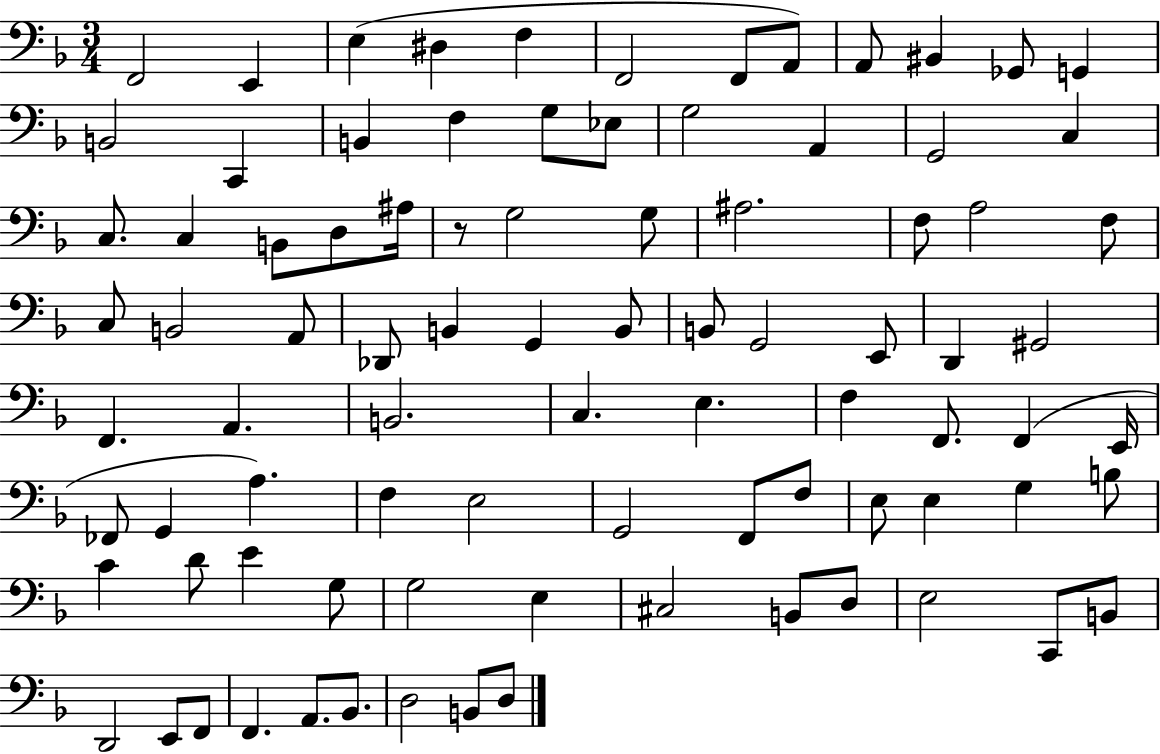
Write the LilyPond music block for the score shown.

{
  \clef bass
  \numericTimeSignature
  \time 3/4
  \key f \major
  f,2 e,4 | e4( dis4 f4 | f,2 f,8 a,8) | a,8 bis,4 ges,8 g,4 | \break b,2 c,4 | b,4 f4 g8 ees8 | g2 a,4 | g,2 c4 | \break c8. c4 b,8 d8 ais16 | r8 g2 g8 | ais2. | f8 a2 f8 | \break c8 b,2 a,8 | des,8 b,4 g,4 b,8 | b,8 g,2 e,8 | d,4 gis,2 | \break f,4. a,4. | b,2. | c4. e4. | f4 f,8. f,4( e,16 | \break fes,8 g,4 a4.) | f4 e2 | g,2 f,8 f8 | e8 e4 g4 b8 | \break c'4 d'8 e'4 g8 | g2 e4 | cis2 b,8 d8 | e2 c,8 b,8 | \break d,2 e,8 f,8 | f,4. a,8. bes,8. | d2 b,8 d8 | \bar "|."
}